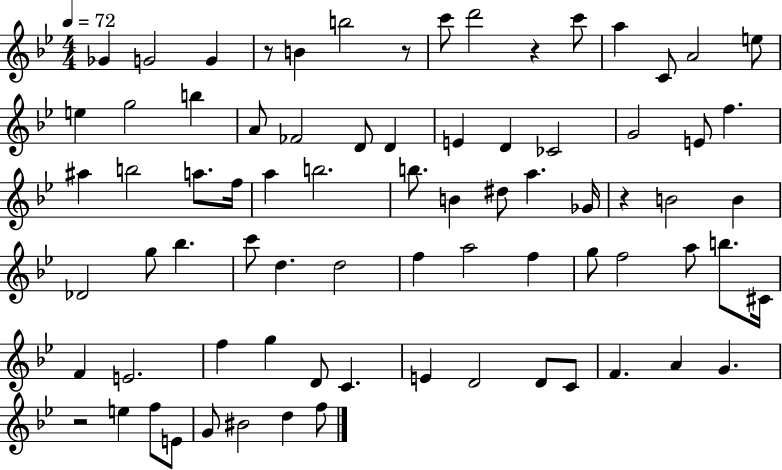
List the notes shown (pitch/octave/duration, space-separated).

Gb4/q G4/h G4/q R/e B4/q B5/h R/e C6/e D6/h R/q C6/e A5/q C4/e A4/h E5/e E5/q G5/h B5/q A4/e Fb4/h D4/e D4/q E4/q D4/q Cb4/h G4/h E4/e F5/q. A#5/q B5/h A5/e. F5/s A5/q B5/h. B5/e. B4/q D#5/e A5/q. Gb4/s R/q B4/h B4/q Db4/h G5/e Bb5/q. C6/e D5/q. D5/h F5/q A5/h F5/q G5/e F5/h A5/e B5/e. C#4/s F4/q E4/h. F5/q G5/q D4/e C4/q. E4/q D4/h D4/e C4/e F4/q. A4/q G4/q. R/h E5/q F5/e E4/e G4/e B#4/h D5/q F5/e